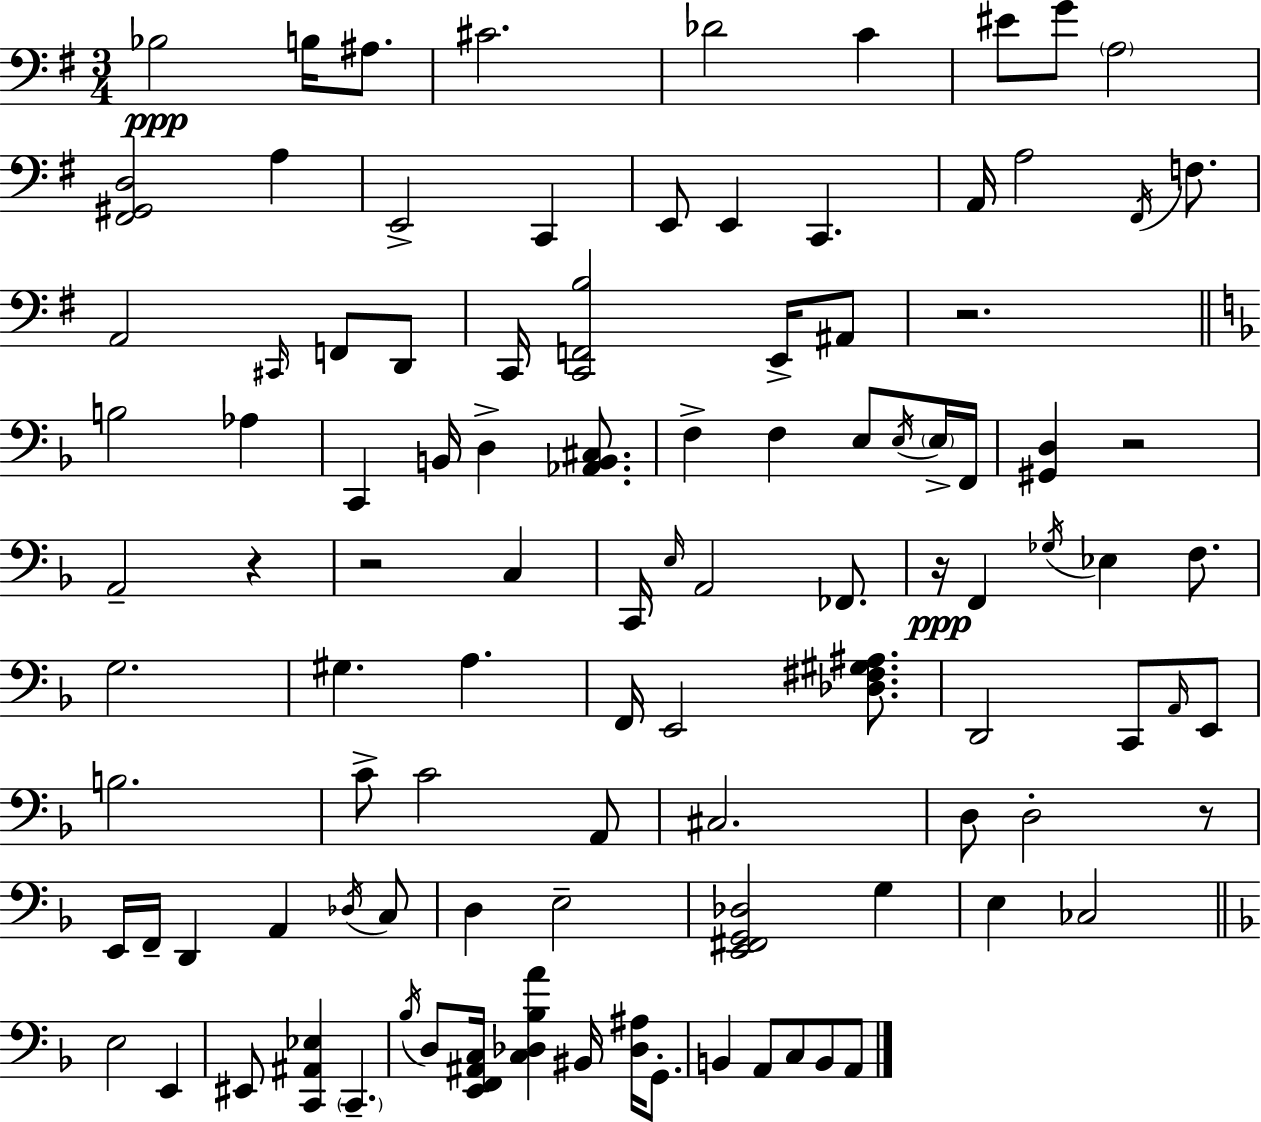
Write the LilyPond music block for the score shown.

{
  \clef bass
  \numericTimeSignature
  \time 3/4
  \key e \minor
  bes2\ppp b16 ais8. | cis'2. | des'2 c'4 | eis'8 g'8 \parenthesize a2 | \break <fis, gis, d>2 a4 | e,2-> c,4 | e,8 e,4 c,4. | a,16 a2 \acciaccatura { fis,16 } f8. | \break a,2 \grace { cis,16 } f,8 d,8 | c,16 <c, f, b>2 e,16-> ais,8 | r2. | \bar "||" \break \key f \major b2 aes4 | c,4 b,16 d4-> <aes, b, cis>8. | f4-> f4 e8 \acciaccatura { e16 } \parenthesize e16-> f,16 | <gis, d>4 r2 | \break a,2-- r4 | r2 c4 | c,16 \grace { e16 } a,2 fes,8. | r16\ppp f,4 \acciaccatura { ges16 } ees4 f8. | \break g2. | gis4. a4. | f,16 e,2 <des fis gis ais>8. | d,2 c,8 \grace { a,16 } e,8 | \break b2. | c'8-> c'2 a,8 | cis2. | d8 d2-. r8 | \break e,16 f,16-- d,4 a,4 \acciaccatura { des16 } c8 | d4 e2-- | <e, fis, g, des>2 g4 | e4 ces2 | \break \bar "||" \break \key f \major e2 e,4 | eis,8 <c, ais, ees>4 \parenthesize c,4.-- | \acciaccatura { bes16 } d8 <e, f, ais, c>16 <c des bes a'>4 bis,16 <des ais>16 g,8.-. | b,4 a,8 c8 b,8 a,8 | \break \bar "|."
}